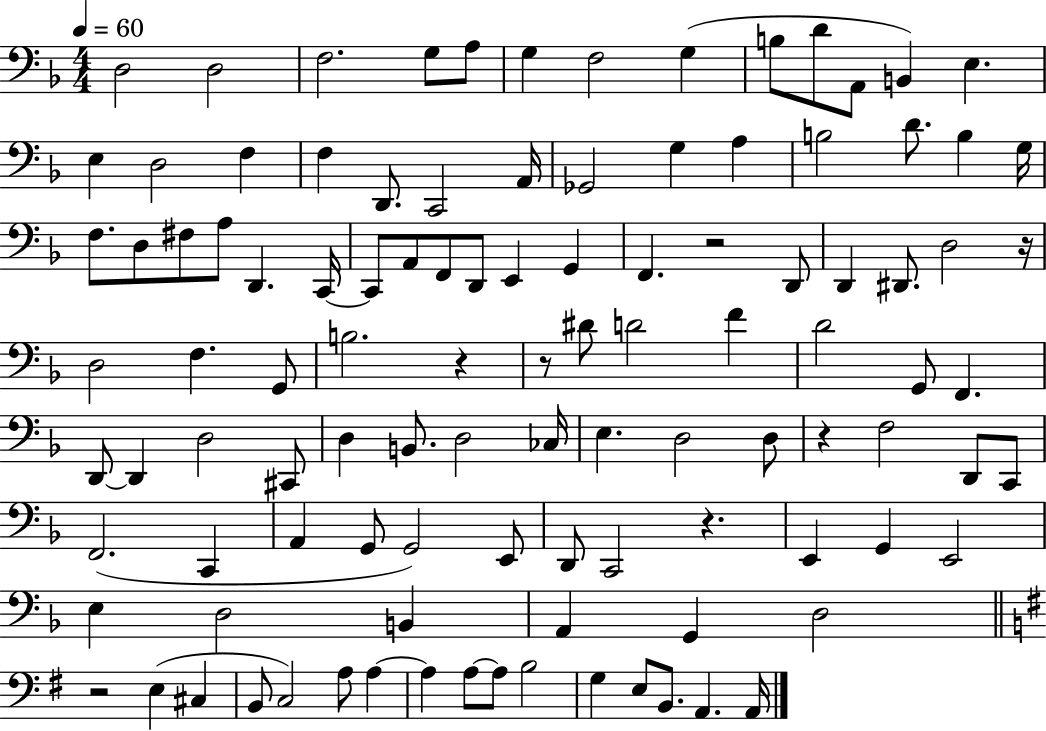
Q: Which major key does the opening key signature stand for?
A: F major